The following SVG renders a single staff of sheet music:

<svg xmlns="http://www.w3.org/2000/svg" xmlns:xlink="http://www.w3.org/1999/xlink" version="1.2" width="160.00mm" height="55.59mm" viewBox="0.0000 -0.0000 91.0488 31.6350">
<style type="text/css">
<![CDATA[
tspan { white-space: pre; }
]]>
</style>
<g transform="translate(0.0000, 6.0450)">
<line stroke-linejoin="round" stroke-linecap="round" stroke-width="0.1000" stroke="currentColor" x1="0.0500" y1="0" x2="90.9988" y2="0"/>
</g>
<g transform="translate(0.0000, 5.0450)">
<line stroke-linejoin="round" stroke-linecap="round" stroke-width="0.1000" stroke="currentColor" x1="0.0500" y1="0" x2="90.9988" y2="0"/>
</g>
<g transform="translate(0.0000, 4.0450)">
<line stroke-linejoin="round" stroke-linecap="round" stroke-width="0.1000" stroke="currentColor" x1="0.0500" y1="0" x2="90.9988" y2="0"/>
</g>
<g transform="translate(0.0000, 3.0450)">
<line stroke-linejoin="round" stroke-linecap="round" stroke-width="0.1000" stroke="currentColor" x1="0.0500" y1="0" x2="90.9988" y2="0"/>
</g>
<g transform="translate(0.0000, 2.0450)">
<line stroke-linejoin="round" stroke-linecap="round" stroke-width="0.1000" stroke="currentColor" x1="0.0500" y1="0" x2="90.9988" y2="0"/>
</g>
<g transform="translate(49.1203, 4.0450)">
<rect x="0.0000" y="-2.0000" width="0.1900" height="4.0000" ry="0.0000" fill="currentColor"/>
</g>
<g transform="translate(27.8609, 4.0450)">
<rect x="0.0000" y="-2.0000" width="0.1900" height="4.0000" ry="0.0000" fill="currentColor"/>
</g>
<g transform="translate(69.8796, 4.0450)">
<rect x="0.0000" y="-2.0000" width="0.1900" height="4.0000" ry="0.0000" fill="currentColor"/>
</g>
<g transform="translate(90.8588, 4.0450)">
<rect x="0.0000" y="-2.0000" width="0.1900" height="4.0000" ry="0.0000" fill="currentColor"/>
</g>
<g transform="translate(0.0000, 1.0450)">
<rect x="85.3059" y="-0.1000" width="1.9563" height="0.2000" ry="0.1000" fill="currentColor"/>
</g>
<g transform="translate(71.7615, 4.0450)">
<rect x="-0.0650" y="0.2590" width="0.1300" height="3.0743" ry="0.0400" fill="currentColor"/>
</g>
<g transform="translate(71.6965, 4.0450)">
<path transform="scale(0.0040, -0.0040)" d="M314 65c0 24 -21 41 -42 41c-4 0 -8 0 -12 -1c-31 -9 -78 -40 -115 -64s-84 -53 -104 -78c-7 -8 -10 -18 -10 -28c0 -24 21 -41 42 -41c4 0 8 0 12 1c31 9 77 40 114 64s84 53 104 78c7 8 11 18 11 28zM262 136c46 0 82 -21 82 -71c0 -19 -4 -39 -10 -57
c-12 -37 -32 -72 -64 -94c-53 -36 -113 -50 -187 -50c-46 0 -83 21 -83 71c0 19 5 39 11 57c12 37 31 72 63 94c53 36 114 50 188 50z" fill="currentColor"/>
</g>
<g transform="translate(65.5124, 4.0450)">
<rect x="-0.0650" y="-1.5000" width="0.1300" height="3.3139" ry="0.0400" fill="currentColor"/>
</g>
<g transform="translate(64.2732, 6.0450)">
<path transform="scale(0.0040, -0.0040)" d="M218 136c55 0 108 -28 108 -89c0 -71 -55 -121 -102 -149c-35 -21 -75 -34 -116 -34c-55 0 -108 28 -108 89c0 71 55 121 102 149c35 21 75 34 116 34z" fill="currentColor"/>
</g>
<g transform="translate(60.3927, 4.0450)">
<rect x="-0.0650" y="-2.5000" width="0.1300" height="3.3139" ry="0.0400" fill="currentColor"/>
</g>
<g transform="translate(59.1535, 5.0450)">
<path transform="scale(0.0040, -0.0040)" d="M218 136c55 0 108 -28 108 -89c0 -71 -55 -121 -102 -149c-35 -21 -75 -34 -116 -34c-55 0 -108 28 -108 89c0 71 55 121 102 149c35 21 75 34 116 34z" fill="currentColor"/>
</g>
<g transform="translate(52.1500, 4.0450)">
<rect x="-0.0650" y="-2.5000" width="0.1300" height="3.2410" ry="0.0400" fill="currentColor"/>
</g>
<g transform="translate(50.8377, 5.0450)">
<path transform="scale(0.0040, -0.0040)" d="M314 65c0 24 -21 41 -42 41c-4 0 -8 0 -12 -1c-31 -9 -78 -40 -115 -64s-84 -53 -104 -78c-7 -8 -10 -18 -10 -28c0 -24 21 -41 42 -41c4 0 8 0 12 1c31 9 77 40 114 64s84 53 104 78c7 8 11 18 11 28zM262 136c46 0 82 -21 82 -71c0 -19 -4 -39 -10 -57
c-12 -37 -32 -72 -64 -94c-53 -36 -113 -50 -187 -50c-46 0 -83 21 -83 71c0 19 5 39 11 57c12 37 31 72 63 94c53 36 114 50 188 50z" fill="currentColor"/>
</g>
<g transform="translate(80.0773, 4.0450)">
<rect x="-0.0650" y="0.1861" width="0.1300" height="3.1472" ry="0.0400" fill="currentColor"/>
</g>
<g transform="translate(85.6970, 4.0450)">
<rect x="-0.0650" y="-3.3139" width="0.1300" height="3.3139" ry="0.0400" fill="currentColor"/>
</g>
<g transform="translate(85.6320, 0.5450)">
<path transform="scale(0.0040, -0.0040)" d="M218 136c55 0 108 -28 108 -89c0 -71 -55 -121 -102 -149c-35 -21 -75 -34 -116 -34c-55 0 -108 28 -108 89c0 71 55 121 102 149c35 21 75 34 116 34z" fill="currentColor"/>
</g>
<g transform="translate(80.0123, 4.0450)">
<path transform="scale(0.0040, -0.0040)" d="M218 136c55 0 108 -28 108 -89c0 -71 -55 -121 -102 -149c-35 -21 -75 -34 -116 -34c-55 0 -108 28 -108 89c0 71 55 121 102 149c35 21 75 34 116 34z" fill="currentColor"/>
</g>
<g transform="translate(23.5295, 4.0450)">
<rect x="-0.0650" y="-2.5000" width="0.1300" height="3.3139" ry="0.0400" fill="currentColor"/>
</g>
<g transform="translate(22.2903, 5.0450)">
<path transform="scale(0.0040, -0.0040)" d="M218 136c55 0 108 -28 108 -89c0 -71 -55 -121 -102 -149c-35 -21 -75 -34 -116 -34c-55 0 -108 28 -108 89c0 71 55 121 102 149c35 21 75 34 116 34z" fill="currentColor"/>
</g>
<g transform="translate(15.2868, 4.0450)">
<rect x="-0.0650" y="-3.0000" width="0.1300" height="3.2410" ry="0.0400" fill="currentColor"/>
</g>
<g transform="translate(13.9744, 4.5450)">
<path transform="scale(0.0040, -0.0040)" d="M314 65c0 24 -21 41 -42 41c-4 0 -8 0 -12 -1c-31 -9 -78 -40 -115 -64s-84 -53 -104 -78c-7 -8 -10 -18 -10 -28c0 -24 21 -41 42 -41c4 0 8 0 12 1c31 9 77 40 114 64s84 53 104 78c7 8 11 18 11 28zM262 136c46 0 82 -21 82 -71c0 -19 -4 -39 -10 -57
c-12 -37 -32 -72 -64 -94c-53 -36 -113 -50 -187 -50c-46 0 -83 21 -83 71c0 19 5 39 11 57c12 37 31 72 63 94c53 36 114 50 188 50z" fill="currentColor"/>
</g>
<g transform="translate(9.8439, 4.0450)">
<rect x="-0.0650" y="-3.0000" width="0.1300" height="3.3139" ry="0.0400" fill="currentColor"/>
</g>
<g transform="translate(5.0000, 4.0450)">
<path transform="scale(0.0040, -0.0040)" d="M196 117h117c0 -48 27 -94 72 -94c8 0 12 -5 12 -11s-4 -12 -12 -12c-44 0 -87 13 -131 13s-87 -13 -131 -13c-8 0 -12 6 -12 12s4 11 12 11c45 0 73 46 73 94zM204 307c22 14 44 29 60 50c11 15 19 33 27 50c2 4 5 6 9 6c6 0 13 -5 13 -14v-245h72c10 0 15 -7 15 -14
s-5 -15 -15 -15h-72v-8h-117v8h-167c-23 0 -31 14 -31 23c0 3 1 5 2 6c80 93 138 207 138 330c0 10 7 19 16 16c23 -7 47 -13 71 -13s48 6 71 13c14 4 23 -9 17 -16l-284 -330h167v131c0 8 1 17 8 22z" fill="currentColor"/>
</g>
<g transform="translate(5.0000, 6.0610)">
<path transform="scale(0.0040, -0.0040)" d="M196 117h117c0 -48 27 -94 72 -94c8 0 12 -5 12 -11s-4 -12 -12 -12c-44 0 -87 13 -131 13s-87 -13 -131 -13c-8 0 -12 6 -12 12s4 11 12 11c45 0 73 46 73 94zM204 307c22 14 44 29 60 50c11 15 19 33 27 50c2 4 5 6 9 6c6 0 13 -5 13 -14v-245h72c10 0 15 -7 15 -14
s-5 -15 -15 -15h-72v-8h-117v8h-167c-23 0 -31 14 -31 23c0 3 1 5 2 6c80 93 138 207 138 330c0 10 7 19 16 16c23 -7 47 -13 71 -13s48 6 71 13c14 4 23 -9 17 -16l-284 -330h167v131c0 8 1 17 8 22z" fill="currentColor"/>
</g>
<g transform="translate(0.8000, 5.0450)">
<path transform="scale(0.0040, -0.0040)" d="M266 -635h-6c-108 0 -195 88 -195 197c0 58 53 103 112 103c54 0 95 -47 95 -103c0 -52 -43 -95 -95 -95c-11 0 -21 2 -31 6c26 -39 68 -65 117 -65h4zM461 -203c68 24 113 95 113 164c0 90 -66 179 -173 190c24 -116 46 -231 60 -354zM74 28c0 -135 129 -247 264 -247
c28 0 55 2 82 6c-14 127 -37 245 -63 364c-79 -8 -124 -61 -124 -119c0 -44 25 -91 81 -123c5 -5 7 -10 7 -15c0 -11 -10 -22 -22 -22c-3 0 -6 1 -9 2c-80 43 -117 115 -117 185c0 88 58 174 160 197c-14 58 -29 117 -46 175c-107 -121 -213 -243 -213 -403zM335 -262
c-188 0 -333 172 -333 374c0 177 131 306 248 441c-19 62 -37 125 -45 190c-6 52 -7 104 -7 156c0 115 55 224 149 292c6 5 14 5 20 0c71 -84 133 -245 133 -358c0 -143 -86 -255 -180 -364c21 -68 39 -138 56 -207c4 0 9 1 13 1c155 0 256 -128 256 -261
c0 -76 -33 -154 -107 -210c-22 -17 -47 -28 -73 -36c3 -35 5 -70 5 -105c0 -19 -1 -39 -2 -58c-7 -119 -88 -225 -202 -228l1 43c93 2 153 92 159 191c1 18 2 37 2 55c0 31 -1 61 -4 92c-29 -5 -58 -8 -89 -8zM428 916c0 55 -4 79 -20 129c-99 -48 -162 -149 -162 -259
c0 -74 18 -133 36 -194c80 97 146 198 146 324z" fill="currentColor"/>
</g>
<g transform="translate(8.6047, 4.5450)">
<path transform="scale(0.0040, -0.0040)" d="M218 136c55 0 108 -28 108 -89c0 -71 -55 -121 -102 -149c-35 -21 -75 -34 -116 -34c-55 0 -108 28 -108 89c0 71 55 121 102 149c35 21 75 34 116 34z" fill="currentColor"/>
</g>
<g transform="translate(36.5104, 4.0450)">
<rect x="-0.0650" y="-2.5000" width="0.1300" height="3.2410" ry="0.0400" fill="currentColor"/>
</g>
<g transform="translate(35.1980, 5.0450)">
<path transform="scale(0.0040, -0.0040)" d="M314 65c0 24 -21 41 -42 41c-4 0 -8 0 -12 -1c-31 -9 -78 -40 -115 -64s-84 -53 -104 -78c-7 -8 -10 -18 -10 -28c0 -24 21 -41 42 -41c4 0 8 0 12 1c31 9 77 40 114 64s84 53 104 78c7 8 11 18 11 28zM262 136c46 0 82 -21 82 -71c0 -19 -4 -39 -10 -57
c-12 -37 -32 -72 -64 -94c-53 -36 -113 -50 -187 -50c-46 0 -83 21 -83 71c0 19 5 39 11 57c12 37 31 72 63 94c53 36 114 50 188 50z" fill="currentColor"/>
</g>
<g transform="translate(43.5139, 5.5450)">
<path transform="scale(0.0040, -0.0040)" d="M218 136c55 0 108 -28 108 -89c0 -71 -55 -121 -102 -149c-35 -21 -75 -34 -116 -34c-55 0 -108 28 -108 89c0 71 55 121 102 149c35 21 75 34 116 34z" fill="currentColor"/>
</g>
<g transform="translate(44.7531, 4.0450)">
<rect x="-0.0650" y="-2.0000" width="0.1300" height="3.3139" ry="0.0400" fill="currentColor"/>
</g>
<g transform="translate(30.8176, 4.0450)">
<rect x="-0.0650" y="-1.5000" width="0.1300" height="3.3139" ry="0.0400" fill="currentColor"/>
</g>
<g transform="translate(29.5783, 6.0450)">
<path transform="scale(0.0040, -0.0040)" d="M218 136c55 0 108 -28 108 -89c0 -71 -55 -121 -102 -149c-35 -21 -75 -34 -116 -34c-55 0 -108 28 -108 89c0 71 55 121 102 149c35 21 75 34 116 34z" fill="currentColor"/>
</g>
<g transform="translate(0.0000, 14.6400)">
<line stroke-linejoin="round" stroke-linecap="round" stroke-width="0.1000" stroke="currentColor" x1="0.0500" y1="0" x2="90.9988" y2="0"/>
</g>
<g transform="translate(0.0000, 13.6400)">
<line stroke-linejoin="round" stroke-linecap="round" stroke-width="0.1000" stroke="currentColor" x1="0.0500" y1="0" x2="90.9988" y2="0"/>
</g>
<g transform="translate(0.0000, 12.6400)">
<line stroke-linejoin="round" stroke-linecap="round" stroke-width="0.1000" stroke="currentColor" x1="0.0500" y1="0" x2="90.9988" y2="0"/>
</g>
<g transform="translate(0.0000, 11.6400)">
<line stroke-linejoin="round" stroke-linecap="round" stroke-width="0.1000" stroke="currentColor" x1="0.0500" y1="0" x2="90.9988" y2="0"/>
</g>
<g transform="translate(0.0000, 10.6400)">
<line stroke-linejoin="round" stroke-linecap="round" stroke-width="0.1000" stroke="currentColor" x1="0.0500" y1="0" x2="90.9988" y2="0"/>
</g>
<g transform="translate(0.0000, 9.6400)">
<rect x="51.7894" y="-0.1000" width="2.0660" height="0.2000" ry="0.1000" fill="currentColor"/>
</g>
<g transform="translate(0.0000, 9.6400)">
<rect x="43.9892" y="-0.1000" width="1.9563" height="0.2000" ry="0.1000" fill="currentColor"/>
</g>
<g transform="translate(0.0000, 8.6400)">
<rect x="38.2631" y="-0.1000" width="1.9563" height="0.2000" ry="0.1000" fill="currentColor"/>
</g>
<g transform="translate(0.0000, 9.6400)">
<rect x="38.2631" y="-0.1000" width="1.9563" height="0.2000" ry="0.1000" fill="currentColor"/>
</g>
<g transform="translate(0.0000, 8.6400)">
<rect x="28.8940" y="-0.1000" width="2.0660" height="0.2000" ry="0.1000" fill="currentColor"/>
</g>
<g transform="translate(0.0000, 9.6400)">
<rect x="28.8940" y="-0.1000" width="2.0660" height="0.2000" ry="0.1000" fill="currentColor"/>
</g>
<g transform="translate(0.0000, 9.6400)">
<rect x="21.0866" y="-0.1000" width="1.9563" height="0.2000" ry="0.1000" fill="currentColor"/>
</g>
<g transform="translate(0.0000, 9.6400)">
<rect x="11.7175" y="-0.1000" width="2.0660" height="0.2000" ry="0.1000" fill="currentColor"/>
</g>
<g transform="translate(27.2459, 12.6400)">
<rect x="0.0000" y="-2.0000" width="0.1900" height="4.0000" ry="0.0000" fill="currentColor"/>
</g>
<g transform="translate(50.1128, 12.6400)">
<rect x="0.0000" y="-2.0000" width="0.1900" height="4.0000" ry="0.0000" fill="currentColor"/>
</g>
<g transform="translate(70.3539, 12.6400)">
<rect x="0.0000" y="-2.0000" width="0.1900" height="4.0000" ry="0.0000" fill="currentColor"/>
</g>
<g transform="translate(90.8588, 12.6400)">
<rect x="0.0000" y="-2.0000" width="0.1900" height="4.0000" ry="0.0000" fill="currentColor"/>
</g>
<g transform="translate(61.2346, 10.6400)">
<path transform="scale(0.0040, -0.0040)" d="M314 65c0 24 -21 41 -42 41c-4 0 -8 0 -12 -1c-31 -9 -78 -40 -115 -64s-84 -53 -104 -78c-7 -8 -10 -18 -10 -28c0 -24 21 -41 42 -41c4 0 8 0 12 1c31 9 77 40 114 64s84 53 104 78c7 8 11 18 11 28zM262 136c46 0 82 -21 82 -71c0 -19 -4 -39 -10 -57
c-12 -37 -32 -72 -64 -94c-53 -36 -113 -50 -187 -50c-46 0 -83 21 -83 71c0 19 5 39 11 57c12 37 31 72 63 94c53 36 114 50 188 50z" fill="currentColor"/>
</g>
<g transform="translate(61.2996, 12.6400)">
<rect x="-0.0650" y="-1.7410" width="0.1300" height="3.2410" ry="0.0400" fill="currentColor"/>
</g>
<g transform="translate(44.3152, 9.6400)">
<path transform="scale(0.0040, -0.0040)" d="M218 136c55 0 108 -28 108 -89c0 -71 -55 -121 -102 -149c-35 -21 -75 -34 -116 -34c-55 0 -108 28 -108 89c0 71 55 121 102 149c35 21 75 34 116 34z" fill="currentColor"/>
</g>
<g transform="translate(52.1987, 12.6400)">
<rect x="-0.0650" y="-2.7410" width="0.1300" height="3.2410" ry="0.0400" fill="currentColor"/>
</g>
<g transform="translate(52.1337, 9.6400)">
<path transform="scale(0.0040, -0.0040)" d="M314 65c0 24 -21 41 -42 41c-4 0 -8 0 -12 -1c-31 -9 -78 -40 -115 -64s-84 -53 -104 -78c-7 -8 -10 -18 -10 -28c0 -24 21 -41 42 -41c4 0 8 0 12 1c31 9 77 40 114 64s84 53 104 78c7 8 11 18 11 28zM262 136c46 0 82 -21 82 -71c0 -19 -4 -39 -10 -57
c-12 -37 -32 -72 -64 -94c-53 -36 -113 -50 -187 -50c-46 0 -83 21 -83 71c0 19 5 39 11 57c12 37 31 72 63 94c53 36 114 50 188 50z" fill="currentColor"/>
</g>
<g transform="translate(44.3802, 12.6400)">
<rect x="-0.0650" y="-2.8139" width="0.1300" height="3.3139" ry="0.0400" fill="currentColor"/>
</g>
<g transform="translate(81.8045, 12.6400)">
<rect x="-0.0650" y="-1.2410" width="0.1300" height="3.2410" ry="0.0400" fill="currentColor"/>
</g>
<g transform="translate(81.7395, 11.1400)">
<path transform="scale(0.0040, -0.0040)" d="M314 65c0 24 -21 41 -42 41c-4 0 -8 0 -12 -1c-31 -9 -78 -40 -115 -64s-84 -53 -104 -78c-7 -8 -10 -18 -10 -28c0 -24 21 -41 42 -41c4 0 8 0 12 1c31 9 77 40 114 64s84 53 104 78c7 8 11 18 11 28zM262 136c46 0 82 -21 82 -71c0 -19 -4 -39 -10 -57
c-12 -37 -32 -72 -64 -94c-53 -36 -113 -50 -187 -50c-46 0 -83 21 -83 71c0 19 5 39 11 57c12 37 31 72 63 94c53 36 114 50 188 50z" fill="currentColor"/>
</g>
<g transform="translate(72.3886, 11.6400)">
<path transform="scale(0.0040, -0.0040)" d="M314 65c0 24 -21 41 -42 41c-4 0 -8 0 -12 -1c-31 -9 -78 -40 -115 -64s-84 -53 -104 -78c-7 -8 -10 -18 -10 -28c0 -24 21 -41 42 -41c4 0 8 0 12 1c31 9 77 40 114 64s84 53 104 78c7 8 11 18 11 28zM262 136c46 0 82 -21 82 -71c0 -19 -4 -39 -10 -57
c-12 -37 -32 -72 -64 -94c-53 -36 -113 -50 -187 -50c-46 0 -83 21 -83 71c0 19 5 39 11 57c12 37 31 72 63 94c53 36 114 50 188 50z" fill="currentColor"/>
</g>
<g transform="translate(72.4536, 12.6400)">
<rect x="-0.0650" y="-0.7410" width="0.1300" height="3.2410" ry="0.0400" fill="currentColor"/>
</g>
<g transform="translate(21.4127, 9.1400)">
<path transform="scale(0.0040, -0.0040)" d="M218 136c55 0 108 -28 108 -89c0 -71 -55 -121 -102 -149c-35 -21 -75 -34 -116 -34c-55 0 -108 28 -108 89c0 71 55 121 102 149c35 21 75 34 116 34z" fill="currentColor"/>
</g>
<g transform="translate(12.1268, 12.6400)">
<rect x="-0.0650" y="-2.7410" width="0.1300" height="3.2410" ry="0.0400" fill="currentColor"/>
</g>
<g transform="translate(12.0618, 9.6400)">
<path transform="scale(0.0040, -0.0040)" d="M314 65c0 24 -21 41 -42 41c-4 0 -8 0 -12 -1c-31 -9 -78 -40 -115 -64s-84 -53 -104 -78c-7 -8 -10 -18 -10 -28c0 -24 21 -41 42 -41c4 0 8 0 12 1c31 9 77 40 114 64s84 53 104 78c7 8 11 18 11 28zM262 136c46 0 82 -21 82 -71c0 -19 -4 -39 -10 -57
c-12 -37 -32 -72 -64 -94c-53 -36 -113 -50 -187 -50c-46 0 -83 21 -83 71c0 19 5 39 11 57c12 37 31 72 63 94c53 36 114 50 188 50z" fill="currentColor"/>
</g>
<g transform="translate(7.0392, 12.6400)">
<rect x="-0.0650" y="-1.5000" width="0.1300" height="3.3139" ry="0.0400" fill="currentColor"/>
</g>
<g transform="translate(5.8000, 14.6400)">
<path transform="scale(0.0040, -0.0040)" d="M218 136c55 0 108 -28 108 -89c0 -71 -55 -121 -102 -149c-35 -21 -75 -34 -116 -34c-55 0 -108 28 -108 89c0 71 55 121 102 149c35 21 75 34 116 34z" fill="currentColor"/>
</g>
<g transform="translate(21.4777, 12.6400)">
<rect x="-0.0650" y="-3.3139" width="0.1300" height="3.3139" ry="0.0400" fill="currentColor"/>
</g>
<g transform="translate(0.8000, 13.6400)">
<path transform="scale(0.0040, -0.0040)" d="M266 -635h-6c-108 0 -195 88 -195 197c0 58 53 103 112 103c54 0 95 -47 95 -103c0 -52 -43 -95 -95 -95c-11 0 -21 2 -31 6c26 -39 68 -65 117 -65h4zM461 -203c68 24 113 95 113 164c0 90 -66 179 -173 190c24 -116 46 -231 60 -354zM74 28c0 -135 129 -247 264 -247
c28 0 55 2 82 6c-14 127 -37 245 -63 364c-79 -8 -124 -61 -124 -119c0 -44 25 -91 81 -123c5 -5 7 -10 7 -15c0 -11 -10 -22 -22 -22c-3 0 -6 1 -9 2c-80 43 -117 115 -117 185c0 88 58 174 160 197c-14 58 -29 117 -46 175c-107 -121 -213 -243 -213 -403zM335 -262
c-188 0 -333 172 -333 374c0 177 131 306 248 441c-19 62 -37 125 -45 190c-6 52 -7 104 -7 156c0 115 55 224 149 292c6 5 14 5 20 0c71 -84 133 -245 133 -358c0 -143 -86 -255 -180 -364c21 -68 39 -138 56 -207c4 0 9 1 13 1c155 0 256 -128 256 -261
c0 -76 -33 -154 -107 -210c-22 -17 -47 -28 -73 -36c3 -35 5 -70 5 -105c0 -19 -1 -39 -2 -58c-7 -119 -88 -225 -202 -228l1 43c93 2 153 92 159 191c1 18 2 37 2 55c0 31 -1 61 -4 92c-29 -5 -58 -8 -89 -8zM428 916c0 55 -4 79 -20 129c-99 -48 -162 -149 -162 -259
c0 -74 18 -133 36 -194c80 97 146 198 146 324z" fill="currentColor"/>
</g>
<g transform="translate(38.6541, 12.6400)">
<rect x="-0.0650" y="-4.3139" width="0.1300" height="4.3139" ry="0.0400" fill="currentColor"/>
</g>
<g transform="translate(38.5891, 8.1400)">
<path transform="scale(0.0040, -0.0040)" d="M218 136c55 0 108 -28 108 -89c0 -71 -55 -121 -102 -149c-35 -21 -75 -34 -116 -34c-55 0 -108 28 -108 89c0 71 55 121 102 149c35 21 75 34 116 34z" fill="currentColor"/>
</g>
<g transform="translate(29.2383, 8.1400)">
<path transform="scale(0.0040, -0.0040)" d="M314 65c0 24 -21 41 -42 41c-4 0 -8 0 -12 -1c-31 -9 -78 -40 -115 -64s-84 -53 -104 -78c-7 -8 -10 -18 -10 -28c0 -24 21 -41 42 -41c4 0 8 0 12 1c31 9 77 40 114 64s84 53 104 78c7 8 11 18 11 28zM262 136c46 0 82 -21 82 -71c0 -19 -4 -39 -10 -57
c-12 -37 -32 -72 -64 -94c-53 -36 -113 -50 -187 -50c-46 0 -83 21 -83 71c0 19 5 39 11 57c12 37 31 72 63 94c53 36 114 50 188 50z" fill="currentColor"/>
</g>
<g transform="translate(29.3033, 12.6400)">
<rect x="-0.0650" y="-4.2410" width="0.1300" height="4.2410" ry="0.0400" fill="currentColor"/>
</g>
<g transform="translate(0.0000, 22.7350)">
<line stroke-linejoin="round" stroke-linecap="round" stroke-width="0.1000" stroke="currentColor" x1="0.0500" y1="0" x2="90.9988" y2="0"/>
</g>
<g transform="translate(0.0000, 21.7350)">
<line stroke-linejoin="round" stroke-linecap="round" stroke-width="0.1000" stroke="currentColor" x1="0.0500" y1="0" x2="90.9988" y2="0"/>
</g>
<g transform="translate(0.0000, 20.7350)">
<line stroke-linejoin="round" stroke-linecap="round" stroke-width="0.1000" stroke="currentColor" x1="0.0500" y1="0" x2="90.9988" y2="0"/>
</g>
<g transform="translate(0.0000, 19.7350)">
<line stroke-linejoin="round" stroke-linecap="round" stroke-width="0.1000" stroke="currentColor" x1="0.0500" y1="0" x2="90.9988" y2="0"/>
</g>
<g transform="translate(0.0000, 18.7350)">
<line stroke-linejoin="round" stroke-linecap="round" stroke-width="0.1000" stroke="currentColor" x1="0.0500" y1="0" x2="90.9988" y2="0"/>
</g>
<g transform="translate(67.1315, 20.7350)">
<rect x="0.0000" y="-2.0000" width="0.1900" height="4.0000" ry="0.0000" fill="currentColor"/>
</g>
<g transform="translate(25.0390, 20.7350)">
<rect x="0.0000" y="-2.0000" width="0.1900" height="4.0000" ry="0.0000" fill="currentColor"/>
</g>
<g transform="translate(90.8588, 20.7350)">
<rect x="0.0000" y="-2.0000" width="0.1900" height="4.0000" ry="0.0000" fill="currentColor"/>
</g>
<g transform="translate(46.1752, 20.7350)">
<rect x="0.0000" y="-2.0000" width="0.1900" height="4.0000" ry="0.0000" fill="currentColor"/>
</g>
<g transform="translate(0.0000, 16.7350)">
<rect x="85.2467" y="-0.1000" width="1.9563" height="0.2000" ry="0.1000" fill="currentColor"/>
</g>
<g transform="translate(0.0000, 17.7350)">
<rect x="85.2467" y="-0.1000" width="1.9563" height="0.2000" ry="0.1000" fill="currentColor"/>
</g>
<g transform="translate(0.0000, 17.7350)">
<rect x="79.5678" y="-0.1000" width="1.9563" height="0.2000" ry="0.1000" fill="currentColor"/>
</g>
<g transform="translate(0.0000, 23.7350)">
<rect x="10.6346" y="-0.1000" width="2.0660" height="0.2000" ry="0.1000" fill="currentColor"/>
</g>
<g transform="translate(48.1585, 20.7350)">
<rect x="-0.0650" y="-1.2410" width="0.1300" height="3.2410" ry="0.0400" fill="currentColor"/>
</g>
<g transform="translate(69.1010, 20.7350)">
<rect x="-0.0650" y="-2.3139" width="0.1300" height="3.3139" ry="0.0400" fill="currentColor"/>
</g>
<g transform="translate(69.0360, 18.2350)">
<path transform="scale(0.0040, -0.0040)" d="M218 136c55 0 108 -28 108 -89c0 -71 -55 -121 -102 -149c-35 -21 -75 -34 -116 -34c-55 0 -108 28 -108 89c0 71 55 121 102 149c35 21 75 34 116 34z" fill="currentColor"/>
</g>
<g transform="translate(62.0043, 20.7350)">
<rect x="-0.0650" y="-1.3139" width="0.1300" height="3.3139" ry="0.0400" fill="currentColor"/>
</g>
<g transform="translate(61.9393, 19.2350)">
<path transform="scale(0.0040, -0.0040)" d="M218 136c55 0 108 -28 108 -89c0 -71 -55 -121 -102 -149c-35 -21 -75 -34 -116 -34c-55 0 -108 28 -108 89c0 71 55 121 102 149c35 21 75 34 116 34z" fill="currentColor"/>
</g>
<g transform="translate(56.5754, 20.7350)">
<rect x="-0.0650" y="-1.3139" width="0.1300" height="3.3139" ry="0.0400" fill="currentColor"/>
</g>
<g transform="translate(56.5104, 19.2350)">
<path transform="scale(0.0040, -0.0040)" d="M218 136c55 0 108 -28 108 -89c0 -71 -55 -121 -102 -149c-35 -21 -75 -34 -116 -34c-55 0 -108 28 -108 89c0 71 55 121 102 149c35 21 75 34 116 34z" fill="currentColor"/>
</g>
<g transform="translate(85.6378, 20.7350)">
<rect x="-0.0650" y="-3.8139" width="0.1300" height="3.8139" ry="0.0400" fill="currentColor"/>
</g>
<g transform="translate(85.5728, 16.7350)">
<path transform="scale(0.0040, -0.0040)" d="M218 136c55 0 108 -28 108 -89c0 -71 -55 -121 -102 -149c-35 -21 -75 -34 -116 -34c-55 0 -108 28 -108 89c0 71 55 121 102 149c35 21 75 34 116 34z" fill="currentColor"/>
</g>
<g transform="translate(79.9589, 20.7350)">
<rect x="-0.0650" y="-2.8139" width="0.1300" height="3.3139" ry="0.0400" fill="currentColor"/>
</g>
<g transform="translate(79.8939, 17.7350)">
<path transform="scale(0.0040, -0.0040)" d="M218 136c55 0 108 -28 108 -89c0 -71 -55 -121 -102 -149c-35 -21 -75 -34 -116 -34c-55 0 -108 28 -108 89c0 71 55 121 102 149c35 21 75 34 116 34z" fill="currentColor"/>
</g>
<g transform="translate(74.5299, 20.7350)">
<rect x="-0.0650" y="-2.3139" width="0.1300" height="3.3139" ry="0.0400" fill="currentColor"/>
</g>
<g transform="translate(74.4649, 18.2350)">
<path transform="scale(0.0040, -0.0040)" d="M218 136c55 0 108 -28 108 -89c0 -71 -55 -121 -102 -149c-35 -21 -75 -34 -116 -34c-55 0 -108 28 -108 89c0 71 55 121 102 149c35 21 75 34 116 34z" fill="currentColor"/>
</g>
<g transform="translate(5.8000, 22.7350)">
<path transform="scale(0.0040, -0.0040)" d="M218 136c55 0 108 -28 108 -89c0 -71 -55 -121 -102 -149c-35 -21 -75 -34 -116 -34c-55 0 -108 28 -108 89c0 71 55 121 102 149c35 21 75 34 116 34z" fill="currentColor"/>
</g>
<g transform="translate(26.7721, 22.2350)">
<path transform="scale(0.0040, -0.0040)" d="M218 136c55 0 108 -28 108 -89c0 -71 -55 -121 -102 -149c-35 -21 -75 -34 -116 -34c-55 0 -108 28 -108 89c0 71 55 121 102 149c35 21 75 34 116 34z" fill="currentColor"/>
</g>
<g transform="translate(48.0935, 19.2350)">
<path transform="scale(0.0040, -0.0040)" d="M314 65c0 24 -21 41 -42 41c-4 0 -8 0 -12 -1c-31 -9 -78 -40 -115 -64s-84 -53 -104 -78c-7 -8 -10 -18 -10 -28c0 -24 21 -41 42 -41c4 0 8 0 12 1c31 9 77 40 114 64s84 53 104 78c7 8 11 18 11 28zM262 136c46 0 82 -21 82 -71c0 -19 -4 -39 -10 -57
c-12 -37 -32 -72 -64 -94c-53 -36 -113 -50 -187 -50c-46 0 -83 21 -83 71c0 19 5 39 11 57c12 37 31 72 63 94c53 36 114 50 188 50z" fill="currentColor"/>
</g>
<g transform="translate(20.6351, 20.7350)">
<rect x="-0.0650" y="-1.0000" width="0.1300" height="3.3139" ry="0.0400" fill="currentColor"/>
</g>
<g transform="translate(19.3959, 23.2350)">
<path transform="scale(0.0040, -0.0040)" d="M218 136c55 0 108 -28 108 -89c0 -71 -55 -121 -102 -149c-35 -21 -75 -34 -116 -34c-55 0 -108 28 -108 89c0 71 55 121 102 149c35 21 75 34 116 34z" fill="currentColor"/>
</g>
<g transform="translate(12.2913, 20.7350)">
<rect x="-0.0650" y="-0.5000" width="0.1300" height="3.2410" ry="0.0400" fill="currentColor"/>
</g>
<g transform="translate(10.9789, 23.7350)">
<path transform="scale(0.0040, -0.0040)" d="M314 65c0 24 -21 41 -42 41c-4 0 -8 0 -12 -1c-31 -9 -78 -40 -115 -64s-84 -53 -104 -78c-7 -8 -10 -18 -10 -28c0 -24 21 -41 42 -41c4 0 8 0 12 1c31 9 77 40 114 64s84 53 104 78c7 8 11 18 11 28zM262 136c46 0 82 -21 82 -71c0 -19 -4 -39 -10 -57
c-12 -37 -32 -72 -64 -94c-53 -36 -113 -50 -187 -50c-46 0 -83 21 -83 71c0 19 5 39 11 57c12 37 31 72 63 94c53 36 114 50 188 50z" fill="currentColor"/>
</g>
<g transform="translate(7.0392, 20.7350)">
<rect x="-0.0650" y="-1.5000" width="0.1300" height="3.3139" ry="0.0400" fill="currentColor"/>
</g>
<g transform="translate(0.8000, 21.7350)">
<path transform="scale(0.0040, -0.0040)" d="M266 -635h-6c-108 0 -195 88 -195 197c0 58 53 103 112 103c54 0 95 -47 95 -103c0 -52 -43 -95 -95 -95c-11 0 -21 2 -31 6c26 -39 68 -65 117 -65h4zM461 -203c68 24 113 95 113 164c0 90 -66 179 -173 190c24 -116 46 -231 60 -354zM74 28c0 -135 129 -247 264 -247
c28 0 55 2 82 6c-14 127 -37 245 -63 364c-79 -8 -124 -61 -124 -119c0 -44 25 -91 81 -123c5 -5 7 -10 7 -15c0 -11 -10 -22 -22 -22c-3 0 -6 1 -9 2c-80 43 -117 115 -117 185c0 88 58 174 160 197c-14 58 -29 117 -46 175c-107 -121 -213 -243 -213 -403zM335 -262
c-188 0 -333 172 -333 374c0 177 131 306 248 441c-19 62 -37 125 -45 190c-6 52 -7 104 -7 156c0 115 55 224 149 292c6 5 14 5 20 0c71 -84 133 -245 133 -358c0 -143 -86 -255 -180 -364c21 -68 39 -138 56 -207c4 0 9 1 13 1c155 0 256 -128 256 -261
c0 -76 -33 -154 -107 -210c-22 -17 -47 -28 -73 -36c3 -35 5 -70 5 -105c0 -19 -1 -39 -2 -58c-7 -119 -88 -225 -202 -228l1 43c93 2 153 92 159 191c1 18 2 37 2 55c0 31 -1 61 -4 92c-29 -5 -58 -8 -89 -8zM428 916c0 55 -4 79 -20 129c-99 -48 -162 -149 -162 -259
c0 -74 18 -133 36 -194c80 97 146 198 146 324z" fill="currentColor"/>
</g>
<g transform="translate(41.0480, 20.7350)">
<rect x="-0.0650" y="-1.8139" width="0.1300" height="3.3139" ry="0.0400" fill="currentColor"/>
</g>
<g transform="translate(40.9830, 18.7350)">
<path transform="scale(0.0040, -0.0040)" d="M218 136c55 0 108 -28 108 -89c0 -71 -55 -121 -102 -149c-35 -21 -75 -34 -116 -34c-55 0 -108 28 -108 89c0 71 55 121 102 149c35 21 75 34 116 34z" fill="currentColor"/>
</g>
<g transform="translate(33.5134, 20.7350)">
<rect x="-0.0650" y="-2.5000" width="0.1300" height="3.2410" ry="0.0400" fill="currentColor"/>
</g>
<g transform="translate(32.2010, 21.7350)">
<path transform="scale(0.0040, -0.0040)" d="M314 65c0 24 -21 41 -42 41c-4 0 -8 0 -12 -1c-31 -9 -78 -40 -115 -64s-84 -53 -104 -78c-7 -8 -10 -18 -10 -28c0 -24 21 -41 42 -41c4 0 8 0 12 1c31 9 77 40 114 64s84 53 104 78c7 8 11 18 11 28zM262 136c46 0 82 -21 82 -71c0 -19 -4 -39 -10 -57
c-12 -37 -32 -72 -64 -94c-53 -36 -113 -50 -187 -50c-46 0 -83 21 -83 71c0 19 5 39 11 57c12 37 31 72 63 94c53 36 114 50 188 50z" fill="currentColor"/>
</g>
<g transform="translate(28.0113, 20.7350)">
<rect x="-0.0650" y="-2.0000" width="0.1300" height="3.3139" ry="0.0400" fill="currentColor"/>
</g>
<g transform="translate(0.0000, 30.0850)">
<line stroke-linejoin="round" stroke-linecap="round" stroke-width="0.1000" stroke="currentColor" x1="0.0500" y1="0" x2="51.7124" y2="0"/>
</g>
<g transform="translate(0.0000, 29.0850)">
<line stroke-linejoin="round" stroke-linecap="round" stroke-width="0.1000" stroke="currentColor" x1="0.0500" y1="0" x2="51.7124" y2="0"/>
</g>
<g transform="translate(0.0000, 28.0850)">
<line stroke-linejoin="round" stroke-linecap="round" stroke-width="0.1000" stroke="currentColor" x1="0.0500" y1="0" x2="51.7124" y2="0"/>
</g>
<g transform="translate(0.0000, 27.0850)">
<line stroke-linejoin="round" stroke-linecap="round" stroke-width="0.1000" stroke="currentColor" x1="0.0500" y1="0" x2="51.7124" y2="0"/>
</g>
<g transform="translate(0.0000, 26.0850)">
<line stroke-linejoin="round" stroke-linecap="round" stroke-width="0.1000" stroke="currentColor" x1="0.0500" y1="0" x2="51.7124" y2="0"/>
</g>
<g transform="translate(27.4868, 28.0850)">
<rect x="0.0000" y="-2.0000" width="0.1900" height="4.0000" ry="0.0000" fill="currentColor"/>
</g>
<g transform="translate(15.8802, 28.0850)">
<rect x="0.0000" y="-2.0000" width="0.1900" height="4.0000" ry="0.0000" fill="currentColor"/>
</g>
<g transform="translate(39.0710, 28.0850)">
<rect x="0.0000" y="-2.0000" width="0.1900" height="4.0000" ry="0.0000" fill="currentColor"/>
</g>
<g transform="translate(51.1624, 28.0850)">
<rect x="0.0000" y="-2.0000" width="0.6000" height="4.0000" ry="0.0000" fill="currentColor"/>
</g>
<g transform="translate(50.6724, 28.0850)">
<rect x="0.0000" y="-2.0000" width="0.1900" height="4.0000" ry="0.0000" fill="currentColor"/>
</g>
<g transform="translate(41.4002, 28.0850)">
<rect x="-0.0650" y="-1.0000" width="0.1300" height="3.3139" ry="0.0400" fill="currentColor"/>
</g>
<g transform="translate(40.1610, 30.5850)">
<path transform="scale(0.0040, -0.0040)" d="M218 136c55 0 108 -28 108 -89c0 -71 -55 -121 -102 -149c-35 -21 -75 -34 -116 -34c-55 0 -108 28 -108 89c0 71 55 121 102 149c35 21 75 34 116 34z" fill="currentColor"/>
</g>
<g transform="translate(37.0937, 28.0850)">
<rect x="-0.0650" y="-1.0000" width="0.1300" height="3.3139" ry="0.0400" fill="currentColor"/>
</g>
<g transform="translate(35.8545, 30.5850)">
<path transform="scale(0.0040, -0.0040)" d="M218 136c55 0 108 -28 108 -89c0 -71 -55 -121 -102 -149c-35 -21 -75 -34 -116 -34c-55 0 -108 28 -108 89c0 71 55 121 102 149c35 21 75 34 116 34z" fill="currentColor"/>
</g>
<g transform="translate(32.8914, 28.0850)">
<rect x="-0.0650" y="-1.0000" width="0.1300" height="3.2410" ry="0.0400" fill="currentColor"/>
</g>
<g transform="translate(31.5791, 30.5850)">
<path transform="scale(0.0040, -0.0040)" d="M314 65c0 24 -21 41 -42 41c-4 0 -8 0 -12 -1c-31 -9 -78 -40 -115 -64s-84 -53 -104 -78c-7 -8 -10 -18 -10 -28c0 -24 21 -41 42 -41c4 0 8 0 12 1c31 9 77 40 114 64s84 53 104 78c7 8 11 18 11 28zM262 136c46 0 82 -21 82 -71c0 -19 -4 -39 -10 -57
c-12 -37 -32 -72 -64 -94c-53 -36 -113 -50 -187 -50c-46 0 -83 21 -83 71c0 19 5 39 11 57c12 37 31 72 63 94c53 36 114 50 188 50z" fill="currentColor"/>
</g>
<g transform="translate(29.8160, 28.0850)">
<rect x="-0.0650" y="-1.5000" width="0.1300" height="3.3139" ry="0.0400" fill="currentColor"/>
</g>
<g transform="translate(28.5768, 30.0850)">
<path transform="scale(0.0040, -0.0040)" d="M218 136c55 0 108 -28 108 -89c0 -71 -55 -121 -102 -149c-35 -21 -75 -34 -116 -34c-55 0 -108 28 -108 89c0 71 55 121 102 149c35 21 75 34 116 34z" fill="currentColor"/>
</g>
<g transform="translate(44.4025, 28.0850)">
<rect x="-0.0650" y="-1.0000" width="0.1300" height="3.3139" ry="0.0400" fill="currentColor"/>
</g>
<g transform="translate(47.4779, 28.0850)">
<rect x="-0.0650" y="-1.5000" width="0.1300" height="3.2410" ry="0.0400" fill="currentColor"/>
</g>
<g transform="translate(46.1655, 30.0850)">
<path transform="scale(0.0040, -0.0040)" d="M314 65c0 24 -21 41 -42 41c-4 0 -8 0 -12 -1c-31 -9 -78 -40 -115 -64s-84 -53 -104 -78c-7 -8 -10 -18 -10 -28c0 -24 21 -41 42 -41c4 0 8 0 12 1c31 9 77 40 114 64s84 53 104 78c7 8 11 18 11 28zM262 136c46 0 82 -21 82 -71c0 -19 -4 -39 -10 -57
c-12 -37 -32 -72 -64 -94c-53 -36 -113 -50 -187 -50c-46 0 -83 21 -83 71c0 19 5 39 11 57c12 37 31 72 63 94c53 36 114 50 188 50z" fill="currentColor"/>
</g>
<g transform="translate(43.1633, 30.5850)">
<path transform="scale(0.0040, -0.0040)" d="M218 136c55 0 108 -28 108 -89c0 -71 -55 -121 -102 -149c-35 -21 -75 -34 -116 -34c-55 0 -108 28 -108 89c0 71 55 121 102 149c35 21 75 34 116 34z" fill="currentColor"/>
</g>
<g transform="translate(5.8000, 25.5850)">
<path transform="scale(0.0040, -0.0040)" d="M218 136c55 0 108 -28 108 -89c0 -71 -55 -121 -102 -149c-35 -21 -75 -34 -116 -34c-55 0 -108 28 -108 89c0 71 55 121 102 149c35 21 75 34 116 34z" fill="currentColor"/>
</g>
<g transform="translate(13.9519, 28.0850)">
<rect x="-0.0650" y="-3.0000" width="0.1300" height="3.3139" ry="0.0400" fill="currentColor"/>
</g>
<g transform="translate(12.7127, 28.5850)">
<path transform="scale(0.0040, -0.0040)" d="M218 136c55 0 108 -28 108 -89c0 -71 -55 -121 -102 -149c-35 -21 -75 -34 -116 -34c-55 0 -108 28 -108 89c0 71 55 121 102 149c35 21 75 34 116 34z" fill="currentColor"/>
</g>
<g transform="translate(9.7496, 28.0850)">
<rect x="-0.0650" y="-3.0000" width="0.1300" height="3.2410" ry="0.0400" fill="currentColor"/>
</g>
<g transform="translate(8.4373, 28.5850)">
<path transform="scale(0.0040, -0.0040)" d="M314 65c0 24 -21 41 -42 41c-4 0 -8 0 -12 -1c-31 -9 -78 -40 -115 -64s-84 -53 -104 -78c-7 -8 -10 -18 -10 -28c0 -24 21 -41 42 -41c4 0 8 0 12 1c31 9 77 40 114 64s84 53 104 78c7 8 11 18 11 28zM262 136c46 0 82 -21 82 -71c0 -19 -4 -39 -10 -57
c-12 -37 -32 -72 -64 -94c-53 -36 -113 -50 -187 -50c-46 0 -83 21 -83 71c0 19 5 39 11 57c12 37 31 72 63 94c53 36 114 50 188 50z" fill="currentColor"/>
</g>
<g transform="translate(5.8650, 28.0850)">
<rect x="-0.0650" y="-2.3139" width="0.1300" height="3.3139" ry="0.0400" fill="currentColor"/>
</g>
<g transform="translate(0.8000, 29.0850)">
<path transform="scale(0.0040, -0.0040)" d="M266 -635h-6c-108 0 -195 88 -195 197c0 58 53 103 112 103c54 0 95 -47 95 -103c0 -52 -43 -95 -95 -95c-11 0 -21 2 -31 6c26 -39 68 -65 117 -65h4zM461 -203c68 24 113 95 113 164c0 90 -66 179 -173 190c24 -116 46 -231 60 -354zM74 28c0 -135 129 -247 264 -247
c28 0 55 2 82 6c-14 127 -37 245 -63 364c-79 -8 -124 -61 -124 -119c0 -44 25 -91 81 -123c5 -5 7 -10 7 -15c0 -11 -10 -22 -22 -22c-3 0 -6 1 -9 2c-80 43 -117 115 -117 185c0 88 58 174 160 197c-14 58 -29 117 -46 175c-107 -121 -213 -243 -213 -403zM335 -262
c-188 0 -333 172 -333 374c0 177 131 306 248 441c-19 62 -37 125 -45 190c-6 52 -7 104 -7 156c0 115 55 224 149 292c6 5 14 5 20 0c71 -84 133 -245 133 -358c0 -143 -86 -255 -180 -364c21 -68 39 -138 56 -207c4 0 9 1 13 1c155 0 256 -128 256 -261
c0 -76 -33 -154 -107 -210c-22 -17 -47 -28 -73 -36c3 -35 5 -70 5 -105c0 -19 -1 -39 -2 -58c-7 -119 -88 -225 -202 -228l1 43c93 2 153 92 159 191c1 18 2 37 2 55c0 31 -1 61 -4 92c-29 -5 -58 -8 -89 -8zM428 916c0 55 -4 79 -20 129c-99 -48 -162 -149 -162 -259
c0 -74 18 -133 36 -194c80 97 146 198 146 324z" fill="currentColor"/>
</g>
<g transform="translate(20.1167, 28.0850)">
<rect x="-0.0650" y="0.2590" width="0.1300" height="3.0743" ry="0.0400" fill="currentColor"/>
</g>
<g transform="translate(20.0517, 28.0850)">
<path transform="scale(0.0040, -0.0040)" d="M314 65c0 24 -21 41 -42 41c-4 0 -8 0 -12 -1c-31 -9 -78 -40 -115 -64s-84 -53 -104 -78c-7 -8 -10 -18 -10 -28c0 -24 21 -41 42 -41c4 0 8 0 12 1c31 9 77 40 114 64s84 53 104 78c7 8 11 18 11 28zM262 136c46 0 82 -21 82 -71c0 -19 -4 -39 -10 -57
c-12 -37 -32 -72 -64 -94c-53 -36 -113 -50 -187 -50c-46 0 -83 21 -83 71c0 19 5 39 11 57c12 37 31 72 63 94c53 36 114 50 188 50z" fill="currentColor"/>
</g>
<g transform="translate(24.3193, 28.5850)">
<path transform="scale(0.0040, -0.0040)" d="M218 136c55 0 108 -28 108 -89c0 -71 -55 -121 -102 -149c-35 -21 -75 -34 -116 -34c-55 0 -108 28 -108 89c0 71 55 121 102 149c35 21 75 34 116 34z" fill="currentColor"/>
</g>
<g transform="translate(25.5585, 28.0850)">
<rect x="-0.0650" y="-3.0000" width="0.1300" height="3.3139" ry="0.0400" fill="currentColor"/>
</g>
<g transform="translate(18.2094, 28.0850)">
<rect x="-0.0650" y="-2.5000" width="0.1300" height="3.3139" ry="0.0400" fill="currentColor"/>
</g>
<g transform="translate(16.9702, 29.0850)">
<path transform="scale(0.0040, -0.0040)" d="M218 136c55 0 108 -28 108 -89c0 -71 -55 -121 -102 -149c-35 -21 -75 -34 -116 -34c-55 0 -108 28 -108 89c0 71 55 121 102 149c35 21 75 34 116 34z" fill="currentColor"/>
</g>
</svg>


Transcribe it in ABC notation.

X:1
T:
M:4/4
L:1/8
K:C
A2 A4 G2 | E2 G4 F2 | G4 G2 E2 | B4 B2 b2 |
E2 a4 b2 | d'4 d'2 a2 | a4 f4 | d4 e4 |
E2 C4 D2 | F2 G4 f2 | e4 e2 e2 | g2 g2 a2 c'2 |
g2 A4 A2 | G2 B4 A2 | E2 D4 D2 | D2 D2 E4 |]